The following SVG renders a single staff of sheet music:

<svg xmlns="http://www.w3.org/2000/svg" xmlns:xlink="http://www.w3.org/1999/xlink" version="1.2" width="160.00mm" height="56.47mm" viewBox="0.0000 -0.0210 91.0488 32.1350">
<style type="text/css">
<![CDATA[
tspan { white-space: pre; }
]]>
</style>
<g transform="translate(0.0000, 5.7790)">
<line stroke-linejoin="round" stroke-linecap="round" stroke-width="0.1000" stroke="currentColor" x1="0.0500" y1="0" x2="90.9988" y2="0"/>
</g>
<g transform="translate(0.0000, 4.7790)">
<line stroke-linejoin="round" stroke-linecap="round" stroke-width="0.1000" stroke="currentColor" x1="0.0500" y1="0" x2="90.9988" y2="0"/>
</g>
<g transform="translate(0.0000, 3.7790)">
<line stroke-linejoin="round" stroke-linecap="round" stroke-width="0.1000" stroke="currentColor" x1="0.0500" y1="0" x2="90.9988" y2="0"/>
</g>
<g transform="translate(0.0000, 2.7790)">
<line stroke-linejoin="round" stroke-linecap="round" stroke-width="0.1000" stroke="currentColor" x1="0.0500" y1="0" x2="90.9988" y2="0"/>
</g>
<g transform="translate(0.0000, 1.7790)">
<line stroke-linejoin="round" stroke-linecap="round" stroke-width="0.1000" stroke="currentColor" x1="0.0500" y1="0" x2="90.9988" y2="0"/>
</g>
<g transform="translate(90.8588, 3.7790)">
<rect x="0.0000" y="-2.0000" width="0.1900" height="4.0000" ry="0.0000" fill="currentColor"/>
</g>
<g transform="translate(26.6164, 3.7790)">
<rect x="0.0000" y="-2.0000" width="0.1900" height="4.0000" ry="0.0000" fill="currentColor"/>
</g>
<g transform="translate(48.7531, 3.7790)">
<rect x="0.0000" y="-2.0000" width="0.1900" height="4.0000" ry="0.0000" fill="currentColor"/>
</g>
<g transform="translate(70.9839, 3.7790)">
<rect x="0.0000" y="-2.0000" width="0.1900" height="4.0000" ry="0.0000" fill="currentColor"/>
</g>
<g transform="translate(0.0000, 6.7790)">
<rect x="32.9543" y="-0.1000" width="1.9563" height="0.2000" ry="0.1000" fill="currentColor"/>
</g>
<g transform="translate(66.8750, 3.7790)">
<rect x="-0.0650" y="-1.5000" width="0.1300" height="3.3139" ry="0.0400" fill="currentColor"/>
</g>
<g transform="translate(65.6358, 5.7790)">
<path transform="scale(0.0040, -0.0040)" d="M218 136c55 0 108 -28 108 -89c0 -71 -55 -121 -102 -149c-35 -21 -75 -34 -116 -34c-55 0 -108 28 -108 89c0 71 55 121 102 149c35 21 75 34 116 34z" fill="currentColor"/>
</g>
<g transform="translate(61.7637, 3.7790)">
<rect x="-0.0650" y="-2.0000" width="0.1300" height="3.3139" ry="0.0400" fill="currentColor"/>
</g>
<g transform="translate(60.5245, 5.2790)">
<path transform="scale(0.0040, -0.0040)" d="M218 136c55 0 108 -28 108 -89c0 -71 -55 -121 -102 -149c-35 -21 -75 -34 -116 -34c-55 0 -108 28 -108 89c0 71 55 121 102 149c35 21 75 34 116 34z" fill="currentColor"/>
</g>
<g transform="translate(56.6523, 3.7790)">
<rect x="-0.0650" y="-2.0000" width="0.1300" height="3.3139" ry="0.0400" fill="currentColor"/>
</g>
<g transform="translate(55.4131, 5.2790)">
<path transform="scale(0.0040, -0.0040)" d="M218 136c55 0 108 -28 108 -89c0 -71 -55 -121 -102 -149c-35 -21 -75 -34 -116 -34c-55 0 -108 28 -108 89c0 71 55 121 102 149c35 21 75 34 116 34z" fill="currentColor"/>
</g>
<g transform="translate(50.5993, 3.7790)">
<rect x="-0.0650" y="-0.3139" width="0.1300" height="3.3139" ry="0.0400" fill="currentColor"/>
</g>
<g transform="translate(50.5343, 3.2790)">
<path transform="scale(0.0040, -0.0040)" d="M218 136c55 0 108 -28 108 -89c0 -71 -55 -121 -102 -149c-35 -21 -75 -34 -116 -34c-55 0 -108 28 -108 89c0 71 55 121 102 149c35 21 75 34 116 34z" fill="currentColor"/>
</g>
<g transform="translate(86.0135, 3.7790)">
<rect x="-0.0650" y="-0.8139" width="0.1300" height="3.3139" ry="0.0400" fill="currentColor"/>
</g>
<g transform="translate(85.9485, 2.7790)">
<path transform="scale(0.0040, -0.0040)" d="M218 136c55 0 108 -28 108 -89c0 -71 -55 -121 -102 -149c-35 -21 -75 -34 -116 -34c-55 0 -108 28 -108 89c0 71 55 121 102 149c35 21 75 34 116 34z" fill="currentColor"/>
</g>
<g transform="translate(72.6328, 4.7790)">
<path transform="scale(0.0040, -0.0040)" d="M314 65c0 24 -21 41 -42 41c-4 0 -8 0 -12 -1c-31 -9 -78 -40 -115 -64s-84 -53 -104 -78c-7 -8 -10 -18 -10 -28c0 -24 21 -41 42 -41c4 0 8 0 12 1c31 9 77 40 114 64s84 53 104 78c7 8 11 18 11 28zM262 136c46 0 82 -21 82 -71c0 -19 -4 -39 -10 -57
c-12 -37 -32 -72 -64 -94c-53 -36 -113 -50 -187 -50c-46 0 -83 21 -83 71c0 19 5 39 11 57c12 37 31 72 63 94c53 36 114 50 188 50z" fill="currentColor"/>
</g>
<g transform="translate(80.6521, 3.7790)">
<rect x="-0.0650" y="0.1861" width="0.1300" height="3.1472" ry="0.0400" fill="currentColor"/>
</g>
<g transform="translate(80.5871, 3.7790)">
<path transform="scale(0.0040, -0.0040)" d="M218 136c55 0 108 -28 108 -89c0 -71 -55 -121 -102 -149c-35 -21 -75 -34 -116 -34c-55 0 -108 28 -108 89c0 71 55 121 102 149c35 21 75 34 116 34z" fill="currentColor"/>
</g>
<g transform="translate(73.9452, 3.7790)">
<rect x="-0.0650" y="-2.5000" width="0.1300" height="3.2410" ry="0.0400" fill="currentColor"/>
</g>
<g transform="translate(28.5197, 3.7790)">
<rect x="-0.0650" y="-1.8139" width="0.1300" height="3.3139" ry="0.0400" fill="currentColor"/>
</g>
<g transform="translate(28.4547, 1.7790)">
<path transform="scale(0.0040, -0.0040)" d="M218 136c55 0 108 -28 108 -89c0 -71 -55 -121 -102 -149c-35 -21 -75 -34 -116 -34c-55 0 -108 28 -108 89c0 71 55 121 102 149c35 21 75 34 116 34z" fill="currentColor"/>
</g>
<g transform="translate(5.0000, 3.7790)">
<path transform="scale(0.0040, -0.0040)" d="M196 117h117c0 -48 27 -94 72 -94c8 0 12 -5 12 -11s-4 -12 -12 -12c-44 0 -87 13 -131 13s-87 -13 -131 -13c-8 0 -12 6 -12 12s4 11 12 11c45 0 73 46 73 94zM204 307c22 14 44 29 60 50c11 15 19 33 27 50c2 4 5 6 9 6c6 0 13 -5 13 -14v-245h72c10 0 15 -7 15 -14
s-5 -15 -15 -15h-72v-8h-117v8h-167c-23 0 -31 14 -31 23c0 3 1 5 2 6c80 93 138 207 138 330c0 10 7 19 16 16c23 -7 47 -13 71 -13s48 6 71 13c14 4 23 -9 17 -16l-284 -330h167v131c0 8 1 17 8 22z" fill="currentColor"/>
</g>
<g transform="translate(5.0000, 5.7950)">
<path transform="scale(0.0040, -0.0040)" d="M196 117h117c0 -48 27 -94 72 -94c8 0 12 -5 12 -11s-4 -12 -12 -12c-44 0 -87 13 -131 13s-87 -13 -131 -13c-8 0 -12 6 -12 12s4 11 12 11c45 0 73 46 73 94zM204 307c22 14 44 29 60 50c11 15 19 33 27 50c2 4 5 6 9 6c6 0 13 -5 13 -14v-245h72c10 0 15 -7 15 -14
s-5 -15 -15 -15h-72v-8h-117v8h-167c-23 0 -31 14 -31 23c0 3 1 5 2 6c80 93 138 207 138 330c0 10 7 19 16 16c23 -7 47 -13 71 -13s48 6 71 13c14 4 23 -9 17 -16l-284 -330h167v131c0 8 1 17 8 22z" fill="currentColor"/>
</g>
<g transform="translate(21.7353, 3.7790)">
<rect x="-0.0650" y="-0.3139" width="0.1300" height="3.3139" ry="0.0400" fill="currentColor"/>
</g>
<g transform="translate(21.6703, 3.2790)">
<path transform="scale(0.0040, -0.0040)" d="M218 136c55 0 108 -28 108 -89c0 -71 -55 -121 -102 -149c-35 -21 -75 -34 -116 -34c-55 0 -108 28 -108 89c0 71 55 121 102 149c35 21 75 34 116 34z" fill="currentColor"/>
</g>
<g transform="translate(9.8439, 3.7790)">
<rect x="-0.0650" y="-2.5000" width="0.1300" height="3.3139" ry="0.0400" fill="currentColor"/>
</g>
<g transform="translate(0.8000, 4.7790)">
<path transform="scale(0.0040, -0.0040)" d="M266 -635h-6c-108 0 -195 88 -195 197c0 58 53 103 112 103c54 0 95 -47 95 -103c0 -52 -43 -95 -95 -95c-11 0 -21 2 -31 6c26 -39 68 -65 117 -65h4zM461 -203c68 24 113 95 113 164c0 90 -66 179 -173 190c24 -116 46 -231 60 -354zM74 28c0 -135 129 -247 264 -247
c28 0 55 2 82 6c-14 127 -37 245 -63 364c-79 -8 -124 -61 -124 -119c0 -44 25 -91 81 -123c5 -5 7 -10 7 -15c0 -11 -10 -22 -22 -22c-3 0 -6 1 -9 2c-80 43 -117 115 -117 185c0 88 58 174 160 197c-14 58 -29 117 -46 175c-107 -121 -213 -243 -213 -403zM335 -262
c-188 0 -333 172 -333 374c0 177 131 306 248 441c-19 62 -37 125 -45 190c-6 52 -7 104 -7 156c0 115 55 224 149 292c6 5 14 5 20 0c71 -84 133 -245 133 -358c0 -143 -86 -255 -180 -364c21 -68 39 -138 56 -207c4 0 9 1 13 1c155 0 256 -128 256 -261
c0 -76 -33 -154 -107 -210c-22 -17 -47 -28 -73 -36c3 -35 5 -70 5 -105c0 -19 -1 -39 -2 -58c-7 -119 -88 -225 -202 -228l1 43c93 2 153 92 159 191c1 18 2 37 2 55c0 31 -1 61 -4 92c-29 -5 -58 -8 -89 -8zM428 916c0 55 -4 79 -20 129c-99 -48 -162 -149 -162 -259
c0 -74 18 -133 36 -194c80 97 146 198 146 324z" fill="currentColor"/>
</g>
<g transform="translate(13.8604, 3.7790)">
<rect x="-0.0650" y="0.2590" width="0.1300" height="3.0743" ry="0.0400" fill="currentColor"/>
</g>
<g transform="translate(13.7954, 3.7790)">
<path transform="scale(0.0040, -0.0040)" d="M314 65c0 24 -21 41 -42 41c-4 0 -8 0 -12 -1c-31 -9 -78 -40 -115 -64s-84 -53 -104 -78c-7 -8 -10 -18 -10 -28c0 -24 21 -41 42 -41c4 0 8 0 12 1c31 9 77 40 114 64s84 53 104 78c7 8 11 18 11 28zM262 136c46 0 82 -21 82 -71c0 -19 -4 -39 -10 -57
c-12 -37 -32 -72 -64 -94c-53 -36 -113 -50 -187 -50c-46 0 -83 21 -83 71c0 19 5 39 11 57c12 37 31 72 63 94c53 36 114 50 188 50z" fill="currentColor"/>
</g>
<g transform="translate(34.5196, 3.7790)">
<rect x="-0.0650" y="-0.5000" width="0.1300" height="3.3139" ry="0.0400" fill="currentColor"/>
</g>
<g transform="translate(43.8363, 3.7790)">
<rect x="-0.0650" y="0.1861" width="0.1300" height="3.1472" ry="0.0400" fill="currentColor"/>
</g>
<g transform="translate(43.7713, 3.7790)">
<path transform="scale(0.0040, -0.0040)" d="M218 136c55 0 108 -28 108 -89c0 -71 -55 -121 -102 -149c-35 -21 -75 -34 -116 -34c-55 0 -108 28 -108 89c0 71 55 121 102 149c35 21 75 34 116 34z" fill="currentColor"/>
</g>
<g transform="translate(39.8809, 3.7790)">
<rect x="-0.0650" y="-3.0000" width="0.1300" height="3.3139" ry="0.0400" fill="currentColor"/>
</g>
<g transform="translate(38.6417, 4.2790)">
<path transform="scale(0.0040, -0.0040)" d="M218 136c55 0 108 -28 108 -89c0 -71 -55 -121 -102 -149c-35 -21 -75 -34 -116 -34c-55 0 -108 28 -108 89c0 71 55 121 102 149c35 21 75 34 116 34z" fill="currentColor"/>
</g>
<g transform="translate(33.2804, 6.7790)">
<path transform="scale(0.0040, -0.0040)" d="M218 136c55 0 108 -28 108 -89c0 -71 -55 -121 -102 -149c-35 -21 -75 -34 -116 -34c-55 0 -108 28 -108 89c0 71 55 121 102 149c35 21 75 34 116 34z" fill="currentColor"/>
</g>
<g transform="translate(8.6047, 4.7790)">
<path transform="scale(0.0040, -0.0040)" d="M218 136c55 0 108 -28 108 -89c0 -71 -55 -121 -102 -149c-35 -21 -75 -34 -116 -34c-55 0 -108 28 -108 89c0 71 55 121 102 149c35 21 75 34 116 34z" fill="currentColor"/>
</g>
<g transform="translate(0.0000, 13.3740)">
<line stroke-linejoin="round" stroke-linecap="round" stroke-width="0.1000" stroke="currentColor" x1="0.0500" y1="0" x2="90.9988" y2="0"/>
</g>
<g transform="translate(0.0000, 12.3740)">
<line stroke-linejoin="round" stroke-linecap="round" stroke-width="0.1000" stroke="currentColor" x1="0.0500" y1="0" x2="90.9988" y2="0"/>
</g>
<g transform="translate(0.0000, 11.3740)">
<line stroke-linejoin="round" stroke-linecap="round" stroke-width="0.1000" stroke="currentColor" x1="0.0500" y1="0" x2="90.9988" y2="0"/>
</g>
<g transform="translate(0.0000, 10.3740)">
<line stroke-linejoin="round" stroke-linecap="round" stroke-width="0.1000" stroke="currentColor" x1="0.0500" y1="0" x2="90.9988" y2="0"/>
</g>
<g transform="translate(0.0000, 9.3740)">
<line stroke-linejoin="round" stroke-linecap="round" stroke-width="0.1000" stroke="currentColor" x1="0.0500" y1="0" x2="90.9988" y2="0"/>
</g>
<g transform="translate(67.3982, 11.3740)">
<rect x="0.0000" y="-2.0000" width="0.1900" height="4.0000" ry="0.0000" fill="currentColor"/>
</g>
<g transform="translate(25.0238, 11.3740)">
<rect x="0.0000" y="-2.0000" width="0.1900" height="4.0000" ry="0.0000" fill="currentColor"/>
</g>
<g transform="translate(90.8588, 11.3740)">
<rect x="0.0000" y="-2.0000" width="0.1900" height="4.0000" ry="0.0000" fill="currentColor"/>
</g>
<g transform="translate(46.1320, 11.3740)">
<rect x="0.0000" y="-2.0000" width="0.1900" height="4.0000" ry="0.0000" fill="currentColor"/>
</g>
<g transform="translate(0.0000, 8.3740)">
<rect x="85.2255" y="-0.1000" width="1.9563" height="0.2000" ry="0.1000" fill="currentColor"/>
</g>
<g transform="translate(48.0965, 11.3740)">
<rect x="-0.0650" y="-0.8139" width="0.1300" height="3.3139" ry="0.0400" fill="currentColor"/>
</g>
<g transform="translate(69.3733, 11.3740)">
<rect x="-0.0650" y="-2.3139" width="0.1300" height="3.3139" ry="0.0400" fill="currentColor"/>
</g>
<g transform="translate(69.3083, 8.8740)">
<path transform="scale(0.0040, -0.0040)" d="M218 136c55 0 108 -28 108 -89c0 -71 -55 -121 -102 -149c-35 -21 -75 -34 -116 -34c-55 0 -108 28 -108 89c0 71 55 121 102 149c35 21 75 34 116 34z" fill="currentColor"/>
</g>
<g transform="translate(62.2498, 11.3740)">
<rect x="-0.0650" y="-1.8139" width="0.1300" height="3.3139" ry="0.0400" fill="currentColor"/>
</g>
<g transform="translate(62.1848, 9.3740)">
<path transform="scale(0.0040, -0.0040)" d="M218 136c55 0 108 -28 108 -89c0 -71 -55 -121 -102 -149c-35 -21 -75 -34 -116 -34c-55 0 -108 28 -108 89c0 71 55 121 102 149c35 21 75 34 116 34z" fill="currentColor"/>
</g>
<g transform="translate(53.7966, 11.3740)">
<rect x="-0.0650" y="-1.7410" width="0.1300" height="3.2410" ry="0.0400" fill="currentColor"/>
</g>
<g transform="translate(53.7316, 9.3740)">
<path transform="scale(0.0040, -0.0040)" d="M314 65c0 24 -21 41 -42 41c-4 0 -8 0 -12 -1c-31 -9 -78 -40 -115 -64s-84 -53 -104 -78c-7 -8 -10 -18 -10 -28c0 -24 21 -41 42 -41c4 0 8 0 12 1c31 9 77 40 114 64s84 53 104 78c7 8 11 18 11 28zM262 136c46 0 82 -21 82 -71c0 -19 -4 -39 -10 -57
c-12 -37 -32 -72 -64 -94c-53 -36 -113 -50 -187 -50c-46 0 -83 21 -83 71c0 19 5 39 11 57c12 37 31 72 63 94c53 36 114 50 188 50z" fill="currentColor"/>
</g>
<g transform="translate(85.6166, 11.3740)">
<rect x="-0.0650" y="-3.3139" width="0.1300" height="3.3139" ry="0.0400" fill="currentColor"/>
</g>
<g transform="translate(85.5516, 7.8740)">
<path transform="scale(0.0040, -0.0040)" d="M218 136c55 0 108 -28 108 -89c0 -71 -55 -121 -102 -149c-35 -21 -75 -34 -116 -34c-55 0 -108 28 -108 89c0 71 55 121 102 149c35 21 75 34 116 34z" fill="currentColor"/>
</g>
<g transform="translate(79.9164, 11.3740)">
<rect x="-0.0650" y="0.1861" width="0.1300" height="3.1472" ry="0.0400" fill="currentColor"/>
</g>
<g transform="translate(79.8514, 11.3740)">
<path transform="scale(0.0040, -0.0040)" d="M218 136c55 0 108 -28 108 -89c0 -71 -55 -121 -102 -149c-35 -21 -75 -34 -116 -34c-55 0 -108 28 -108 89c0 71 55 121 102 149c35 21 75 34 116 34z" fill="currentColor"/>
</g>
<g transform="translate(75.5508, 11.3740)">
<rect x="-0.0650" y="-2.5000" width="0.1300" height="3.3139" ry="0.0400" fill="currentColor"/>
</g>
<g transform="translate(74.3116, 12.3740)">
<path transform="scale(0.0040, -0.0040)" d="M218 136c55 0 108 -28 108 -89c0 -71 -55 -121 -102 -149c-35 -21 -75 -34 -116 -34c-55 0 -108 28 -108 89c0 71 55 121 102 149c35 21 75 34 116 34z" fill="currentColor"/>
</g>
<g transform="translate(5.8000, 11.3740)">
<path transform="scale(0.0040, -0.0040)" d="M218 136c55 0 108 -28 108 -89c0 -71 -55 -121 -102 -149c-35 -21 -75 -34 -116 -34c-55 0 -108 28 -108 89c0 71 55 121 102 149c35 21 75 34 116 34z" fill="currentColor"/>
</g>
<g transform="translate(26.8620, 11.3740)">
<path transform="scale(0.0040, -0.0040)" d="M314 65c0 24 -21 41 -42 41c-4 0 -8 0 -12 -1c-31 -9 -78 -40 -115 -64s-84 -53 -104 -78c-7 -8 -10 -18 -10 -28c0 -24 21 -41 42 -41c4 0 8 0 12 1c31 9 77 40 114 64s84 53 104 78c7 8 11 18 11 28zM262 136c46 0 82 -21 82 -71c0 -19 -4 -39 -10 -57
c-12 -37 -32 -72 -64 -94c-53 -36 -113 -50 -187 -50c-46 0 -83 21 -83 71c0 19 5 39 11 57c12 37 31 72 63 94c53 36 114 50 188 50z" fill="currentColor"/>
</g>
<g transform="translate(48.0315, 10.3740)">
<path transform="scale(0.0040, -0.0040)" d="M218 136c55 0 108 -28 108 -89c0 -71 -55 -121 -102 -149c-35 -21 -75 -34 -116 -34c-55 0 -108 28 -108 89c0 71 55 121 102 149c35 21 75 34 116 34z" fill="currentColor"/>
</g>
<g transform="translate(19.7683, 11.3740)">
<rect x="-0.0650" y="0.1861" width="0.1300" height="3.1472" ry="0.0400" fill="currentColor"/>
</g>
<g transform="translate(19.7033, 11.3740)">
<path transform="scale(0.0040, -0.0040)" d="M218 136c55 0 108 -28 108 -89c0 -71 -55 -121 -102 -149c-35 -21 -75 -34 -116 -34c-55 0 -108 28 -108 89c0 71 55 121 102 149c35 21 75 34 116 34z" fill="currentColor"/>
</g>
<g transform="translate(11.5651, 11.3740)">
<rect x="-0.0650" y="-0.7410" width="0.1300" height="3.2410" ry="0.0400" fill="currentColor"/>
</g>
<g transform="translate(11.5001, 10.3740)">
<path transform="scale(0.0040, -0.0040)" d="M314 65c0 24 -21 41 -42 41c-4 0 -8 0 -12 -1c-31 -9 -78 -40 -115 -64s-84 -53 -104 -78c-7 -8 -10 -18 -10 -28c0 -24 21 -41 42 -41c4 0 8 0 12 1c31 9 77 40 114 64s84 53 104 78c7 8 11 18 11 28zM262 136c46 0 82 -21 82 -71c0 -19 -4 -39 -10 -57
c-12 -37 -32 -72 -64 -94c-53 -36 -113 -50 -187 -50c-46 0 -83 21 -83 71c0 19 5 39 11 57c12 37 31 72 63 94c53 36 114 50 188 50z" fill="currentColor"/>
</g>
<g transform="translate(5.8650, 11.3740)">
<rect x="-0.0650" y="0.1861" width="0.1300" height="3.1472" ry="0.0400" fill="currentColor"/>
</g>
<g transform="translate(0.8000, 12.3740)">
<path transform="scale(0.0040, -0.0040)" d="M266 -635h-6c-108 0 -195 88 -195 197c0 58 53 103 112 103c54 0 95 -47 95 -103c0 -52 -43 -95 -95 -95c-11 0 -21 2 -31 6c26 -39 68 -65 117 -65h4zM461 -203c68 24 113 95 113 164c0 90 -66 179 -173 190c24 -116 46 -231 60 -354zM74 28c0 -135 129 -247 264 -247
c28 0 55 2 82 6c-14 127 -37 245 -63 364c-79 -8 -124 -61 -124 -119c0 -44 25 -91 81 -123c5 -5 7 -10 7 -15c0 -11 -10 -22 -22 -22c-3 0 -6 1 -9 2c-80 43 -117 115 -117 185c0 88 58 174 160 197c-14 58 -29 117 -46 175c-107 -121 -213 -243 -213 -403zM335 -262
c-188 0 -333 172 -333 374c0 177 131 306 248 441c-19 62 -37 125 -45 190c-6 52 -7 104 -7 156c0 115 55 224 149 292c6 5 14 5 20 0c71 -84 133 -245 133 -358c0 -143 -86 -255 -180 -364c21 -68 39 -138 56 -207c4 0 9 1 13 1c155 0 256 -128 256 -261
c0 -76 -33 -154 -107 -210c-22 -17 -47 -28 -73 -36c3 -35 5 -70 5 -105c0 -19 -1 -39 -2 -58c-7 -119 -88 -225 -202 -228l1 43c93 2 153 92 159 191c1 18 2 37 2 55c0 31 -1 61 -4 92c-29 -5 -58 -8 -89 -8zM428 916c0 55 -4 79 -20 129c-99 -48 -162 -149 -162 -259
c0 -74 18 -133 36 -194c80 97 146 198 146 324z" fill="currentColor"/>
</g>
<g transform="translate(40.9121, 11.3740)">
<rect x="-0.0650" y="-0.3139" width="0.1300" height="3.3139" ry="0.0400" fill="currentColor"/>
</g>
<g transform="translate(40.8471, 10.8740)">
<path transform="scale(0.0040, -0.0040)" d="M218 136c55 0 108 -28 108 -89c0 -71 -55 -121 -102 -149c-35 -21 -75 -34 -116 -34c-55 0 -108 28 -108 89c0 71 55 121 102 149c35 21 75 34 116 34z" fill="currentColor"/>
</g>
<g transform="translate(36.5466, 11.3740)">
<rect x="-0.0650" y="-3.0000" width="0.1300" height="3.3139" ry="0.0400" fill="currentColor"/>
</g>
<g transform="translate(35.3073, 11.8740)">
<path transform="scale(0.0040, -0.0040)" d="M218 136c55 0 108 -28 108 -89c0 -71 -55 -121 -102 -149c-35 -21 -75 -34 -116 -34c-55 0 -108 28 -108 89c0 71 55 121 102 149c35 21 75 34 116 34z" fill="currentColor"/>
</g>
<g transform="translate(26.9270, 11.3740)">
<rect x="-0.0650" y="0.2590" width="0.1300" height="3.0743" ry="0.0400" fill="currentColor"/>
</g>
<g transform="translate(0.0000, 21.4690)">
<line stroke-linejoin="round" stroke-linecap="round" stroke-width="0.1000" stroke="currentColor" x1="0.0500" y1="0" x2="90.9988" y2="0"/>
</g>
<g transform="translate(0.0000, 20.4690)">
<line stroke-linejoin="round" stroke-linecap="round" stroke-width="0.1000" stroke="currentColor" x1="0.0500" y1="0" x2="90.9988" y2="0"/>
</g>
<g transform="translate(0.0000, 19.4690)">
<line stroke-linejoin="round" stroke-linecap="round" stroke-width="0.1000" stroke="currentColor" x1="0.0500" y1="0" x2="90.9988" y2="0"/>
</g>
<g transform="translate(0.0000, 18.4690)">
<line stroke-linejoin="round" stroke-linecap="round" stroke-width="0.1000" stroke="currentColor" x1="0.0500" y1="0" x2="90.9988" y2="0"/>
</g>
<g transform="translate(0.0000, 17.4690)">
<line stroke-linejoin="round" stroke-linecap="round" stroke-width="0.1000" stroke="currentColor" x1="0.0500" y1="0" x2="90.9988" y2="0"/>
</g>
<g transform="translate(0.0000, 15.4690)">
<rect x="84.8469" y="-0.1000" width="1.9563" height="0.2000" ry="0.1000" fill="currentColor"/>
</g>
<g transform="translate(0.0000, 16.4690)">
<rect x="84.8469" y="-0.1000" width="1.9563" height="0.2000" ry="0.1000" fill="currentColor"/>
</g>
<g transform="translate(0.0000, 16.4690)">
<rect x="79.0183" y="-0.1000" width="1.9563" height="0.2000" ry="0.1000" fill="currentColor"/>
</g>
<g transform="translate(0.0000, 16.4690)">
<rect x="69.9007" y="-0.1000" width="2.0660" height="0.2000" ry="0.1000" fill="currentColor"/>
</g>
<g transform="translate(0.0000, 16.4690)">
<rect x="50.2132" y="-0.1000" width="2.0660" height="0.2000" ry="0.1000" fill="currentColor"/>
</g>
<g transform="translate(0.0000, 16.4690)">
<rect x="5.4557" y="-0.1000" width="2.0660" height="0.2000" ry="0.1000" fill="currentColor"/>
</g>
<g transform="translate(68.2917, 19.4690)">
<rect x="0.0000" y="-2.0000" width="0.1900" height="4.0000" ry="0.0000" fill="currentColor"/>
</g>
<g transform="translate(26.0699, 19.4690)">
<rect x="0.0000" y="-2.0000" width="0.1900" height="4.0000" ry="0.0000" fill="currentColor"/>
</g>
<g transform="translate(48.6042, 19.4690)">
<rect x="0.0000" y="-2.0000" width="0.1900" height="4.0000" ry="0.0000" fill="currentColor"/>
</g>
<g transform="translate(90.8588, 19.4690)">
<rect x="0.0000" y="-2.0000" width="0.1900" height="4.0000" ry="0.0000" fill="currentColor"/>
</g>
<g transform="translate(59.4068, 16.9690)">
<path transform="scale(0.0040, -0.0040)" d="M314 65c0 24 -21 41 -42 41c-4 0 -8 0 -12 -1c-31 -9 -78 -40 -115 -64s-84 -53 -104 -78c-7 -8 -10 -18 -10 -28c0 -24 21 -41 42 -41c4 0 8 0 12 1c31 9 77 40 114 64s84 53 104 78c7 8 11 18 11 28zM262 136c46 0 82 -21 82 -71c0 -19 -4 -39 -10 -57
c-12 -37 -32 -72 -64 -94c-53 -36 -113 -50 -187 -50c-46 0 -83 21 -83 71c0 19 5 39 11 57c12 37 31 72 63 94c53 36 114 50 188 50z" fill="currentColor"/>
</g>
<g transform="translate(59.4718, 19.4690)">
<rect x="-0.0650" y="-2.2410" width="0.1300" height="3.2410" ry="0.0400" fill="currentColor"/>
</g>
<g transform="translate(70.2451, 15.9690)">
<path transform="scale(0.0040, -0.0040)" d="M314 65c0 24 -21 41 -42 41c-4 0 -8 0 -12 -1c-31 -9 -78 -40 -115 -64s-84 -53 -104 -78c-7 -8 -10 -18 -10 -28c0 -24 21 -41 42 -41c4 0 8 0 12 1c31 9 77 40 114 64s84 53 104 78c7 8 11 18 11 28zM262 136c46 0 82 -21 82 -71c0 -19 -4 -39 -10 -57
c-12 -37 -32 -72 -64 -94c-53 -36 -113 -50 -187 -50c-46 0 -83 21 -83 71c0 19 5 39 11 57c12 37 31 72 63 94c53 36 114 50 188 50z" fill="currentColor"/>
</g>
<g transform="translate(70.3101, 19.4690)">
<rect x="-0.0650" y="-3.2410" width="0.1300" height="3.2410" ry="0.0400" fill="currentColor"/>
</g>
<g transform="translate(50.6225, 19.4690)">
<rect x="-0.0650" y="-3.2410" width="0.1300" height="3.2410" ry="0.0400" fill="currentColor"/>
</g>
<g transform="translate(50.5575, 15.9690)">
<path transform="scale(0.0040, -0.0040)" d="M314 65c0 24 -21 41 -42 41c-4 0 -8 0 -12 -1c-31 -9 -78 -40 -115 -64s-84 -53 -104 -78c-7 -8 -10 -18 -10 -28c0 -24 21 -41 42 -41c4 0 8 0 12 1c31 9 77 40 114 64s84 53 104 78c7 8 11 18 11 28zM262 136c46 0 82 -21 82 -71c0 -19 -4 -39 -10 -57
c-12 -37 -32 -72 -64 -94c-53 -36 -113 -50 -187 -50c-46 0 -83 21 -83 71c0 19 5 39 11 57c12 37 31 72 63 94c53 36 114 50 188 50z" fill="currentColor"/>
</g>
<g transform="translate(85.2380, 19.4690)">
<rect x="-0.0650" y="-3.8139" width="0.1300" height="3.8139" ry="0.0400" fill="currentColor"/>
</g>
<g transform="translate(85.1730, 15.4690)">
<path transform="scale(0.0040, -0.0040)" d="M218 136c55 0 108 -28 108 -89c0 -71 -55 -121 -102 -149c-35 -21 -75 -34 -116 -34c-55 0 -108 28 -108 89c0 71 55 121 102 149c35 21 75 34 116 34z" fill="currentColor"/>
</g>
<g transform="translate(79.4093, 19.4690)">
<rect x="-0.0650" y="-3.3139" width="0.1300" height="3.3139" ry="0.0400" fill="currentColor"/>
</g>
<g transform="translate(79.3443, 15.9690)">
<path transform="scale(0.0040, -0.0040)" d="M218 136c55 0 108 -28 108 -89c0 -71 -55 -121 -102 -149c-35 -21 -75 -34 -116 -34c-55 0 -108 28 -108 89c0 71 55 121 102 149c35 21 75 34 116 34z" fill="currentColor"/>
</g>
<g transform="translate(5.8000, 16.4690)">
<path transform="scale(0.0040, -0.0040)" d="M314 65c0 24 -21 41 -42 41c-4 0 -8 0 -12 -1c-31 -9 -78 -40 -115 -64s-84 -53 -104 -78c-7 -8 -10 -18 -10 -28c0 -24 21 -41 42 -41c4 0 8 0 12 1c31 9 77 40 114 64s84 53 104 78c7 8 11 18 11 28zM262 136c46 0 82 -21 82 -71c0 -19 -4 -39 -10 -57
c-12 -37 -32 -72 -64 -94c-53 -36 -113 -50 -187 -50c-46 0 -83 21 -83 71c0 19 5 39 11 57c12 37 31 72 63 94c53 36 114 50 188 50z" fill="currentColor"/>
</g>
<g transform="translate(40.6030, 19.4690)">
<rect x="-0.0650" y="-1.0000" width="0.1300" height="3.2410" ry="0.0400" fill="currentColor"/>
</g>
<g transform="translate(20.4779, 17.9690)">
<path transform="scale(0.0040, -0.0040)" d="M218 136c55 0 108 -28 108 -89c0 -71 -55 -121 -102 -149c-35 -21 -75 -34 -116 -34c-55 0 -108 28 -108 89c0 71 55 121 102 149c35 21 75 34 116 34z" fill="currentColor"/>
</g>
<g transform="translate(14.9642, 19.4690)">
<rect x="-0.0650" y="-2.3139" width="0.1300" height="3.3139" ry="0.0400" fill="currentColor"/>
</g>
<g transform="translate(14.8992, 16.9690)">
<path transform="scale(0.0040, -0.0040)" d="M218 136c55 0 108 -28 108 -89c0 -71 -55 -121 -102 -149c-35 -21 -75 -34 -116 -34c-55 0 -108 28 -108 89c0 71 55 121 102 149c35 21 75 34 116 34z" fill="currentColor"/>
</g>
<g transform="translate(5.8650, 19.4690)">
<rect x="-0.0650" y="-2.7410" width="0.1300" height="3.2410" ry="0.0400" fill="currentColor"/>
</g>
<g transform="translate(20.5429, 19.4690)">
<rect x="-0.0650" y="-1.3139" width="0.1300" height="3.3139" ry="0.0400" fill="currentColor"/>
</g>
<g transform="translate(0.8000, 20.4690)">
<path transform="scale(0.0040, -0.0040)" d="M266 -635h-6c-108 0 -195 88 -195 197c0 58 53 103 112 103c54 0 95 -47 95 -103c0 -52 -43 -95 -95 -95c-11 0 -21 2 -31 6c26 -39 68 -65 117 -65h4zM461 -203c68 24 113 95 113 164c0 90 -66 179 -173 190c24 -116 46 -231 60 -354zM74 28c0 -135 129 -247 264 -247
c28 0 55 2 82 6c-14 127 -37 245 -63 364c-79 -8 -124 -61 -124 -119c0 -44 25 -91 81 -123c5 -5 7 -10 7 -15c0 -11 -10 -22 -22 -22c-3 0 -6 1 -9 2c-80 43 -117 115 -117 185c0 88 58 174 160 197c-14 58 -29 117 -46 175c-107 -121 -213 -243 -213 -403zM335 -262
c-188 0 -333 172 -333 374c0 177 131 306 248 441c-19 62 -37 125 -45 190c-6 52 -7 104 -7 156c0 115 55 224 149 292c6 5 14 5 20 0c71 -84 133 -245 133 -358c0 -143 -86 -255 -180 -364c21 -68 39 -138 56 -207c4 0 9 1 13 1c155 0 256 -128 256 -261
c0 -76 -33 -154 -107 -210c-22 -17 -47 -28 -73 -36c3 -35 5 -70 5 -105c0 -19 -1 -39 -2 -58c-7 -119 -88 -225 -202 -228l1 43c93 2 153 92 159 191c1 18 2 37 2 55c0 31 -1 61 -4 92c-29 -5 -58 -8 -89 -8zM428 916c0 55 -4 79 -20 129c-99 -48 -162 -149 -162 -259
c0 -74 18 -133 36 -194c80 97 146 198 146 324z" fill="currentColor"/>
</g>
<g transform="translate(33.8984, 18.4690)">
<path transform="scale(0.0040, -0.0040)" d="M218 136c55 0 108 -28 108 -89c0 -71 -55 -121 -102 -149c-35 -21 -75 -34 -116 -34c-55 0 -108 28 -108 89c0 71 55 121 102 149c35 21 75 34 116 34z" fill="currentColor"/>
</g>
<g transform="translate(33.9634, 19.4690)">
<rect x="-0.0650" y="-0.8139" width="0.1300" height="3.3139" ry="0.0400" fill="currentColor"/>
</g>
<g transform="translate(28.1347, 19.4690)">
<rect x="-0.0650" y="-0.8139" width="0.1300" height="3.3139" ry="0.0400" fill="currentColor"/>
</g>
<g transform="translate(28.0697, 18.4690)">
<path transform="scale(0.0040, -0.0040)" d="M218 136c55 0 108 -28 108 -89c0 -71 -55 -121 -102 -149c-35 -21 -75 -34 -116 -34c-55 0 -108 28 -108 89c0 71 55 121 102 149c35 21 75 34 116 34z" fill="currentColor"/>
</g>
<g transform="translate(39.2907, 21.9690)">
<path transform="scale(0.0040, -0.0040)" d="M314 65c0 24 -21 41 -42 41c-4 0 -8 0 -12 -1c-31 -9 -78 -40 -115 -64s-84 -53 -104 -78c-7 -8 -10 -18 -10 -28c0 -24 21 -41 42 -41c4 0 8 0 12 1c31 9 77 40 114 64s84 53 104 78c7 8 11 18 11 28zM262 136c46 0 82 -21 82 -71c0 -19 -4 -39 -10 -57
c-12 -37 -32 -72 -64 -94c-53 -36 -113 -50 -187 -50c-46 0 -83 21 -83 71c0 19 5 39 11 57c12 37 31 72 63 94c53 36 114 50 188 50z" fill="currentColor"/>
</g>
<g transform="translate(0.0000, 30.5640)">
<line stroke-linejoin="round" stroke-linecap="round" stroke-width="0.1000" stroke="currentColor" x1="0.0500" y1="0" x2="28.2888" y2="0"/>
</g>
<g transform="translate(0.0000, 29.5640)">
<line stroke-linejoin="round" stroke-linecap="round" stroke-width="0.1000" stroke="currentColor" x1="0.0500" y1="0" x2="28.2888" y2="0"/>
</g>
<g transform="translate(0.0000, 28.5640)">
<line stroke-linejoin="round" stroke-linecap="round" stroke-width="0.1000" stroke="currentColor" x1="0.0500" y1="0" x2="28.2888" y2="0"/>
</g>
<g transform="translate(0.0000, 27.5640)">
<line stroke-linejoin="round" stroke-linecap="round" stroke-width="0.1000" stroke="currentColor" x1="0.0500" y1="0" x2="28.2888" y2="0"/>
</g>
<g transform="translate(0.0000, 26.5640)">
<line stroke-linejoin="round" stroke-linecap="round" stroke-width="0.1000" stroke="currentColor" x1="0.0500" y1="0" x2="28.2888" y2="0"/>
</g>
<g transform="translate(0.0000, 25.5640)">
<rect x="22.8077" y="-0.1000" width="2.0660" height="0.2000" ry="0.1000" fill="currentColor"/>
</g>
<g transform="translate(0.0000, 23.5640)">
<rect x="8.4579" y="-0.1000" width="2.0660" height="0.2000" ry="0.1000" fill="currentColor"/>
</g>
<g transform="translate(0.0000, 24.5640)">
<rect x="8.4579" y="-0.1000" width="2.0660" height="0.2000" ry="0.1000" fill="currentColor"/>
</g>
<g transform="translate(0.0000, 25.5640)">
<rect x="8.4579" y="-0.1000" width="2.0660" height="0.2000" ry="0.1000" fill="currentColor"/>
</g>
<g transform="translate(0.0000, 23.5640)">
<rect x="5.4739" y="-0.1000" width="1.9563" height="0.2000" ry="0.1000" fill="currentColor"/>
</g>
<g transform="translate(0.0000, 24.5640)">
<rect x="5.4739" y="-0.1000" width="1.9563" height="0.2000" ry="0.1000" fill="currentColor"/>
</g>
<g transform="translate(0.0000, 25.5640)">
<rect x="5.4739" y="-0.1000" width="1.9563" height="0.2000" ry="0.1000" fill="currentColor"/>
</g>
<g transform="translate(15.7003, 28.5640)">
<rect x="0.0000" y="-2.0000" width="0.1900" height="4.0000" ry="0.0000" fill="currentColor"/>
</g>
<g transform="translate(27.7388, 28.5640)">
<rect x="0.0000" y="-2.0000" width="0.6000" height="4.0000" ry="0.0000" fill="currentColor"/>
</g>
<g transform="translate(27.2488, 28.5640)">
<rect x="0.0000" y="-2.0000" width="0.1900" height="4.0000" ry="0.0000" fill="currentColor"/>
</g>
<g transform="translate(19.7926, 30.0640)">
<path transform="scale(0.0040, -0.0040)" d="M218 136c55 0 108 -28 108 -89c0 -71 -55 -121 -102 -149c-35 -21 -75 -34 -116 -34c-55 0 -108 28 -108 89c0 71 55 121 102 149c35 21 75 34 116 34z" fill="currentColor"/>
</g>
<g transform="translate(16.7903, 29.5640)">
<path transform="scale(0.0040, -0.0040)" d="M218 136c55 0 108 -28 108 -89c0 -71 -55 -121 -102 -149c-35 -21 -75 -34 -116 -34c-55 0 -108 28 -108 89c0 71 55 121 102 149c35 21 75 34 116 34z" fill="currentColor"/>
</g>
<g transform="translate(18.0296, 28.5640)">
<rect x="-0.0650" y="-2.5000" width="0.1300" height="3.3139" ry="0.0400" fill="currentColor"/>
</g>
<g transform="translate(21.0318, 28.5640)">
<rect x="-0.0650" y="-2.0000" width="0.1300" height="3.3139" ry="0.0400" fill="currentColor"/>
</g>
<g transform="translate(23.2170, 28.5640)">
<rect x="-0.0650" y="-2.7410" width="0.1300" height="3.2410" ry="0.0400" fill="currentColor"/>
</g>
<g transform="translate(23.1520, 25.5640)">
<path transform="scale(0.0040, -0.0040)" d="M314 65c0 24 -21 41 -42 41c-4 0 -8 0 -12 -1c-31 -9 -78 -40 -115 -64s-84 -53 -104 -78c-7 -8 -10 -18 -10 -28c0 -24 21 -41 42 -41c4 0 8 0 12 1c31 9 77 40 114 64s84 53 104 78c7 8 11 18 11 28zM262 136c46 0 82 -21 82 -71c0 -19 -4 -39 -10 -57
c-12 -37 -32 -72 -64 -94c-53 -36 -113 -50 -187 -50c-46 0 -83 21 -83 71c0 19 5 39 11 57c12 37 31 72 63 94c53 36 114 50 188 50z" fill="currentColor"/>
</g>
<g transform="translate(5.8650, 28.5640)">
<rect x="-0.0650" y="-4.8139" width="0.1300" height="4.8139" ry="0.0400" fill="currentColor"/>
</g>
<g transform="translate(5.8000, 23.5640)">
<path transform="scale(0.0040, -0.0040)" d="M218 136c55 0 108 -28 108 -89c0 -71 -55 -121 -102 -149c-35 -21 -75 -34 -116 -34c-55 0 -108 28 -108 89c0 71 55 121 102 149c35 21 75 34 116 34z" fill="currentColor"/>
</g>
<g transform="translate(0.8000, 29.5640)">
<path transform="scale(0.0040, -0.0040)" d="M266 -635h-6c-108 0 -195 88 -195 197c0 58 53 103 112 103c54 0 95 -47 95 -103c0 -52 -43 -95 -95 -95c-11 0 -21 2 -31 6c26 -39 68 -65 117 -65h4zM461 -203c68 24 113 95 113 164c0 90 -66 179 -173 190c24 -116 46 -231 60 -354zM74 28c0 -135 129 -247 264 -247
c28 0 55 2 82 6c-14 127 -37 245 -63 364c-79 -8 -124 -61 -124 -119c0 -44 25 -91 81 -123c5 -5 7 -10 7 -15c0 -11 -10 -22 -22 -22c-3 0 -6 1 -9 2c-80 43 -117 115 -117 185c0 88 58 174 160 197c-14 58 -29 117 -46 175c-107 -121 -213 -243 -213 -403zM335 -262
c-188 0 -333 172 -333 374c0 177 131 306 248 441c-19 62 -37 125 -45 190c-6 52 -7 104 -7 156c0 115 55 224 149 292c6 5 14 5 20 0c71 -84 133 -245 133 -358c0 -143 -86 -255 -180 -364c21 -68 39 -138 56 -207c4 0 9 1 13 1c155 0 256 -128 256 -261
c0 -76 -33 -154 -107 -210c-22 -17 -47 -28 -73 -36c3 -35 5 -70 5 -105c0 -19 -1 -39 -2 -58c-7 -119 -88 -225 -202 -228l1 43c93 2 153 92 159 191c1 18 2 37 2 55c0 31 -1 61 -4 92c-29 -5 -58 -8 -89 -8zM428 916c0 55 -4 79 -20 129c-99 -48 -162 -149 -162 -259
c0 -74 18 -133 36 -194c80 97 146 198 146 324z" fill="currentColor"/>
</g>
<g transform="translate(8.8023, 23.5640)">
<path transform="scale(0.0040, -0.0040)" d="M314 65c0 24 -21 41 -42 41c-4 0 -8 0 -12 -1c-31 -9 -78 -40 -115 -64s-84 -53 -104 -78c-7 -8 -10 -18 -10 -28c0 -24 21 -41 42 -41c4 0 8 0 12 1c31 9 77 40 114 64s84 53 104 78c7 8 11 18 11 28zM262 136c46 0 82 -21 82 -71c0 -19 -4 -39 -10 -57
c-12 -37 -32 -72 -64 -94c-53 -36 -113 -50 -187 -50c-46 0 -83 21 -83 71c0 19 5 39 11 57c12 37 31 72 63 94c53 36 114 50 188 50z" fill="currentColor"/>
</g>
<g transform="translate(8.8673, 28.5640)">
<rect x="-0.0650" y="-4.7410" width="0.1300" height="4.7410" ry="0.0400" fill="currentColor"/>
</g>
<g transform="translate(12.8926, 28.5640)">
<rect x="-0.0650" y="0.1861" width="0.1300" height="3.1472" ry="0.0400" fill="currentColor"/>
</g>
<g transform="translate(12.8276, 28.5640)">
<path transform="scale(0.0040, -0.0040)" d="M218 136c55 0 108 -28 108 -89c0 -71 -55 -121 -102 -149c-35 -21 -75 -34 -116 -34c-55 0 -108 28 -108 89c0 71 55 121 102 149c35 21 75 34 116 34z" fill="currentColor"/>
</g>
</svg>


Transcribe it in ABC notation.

X:1
T:
M:4/4
L:1/8
K:C
G2 B4 c2 | f2 C2 A2 B2 | c2 F2 F2 E2 | G4 B2 d2 |
B2 d4 B2 | B4 A2 c2 | d2 f4 f2 | g2 G2 B2 b2 |
a4 g2 e2 | d2 d2 D4 | b4 g4 | b4 b2 c'2 |
e'2 e'4 B2 | G2 F2 a4 |]